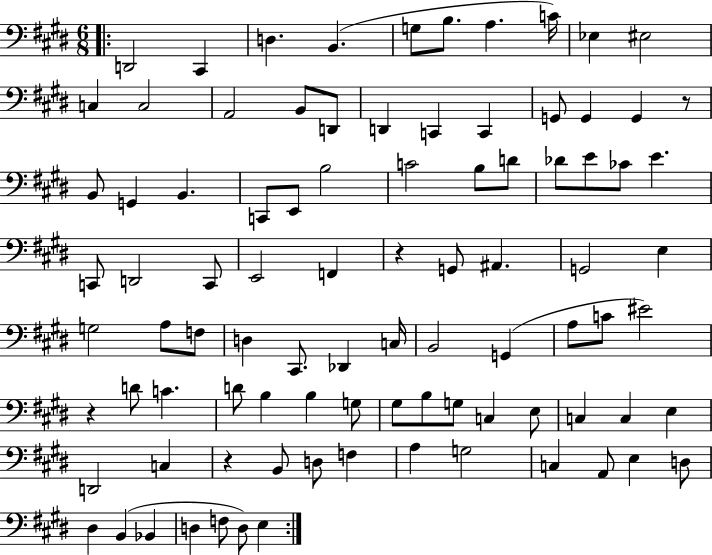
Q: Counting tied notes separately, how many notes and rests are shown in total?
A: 91